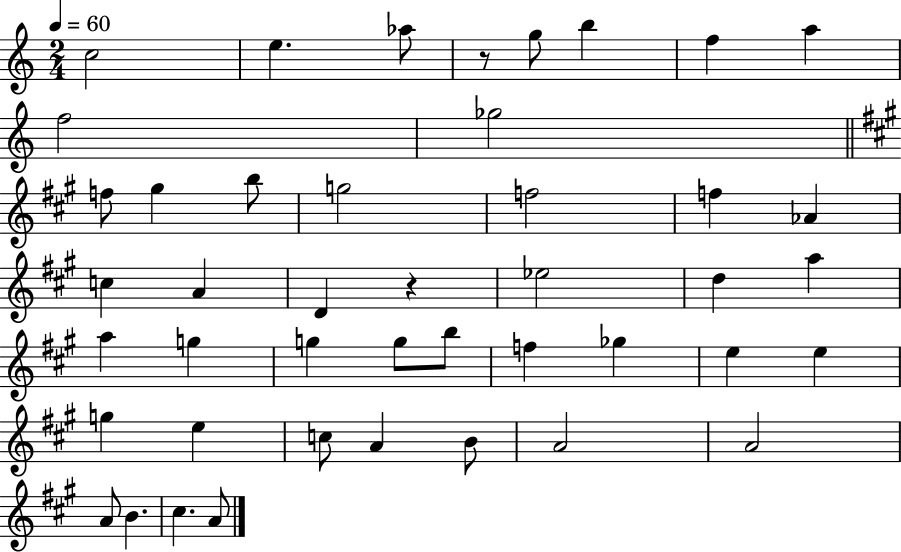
C5/h E5/q. Ab5/e R/e G5/e B5/q F5/q A5/q F5/h Gb5/h F5/e G#5/q B5/e G5/h F5/h F5/q Ab4/q C5/q A4/q D4/q R/q Eb5/h D5/q A5/q A5/q G5/q G5/q G5/e B5/e F5/q Gb5/q E5/q E5/q G5/q E5/q C5/e A4/q B4/e A4/h A4/h A4/e B4/q. C#5/q. A4/e